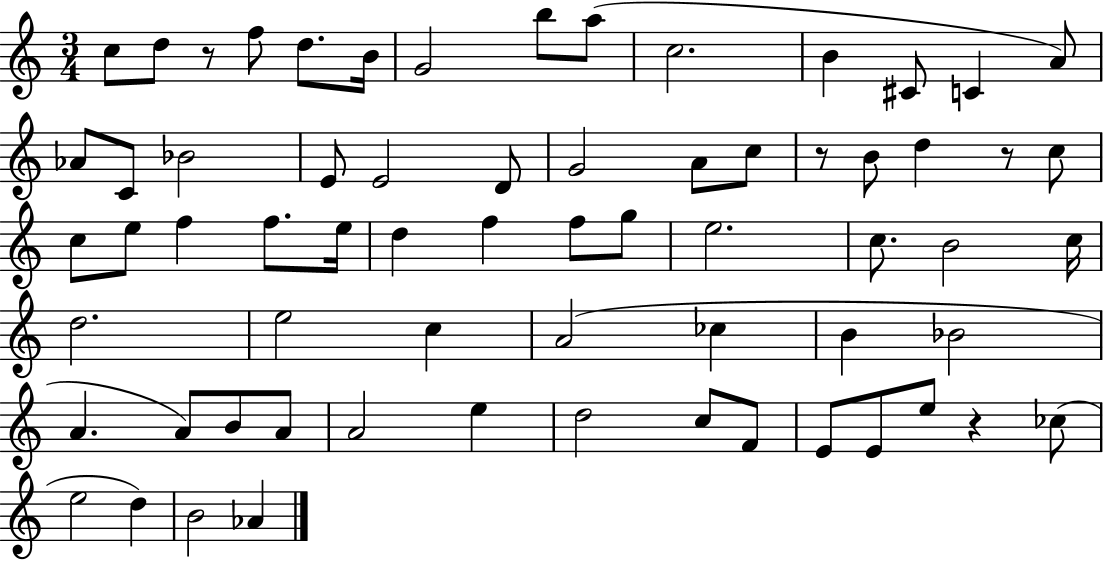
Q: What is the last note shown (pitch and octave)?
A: Ab4